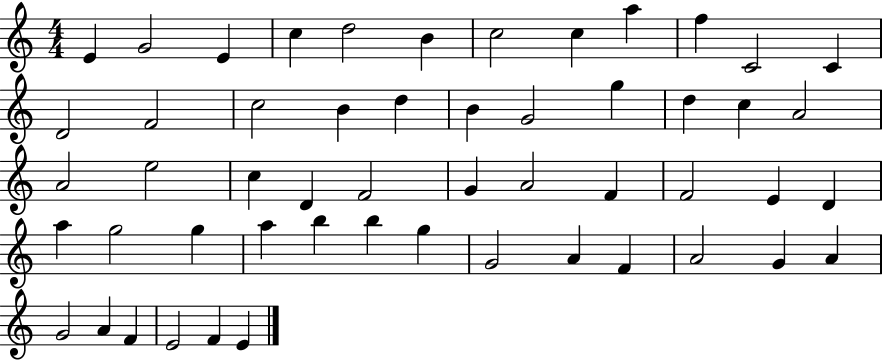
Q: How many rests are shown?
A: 0